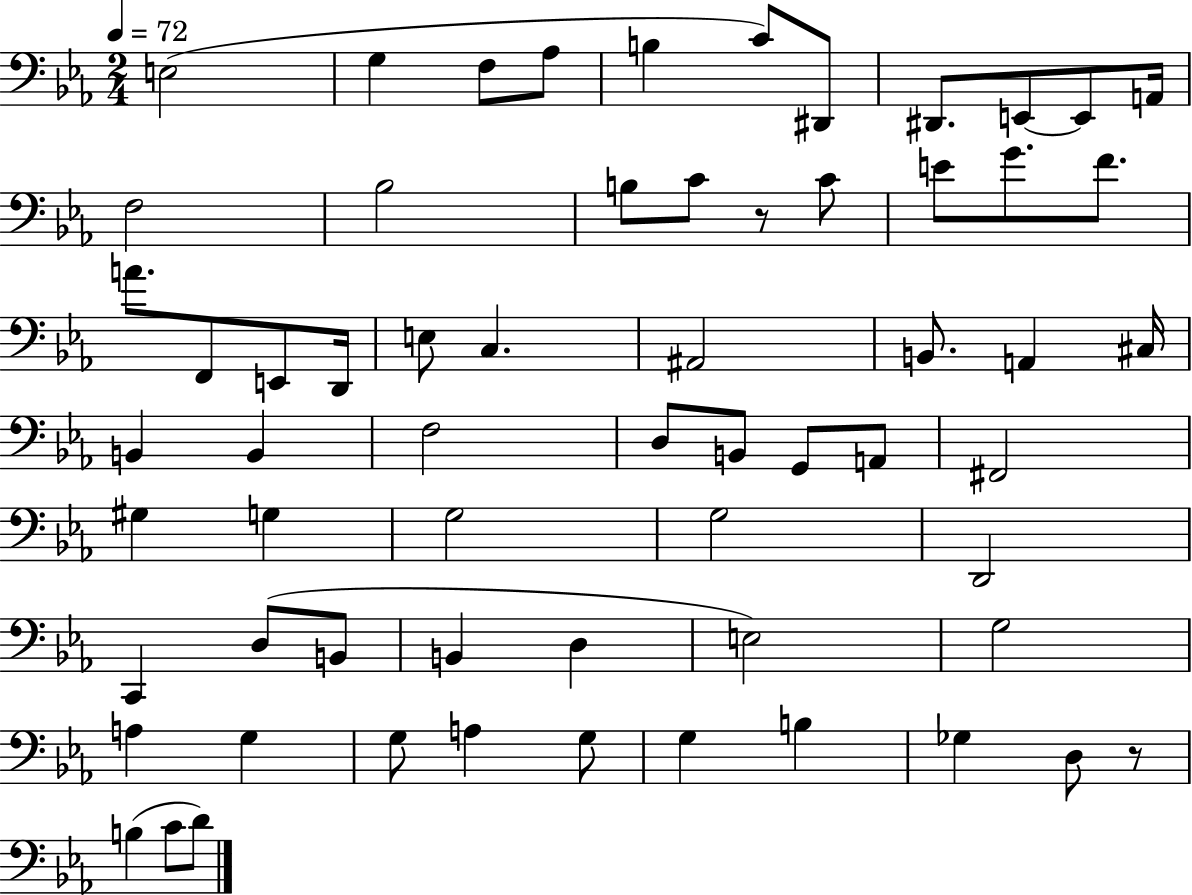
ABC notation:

X:1
T:
M:2/4
L:1/8
Q:1/4=72
K:Eb clef=bass
(=E,4 | G,2 F, A, | =B,2 C) ^D,, | ^D,,3/2 =E,,- =E,, =A,,/2 |
F,4 | B,4 | =B, C z C | =E G3/2 F3/2 |
=A3/2 F,, =E,, D,,/2 | =E, C,3 | ^A,,4 | =B,,3/2 =A,,2 ^C,/2 |
=B,,2 =B,,2 | F,4 | D, =B,, G,, =A,, | ^F,,4 |
^G,2 =G,2 | G,4 | G,4 | D,,4 |
C,,2 (D, =B,, | =B,,2 D,2 | =E,4) | G,4 |
=A,2 G,2 | G, =A,2 G, | G,2 =B,2 | _G,2 D, z |
(=B,2 C D) |]